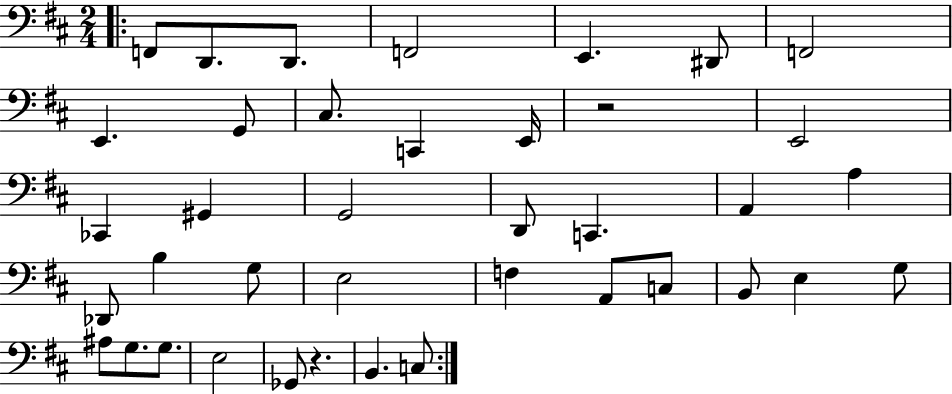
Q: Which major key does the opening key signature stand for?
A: D major